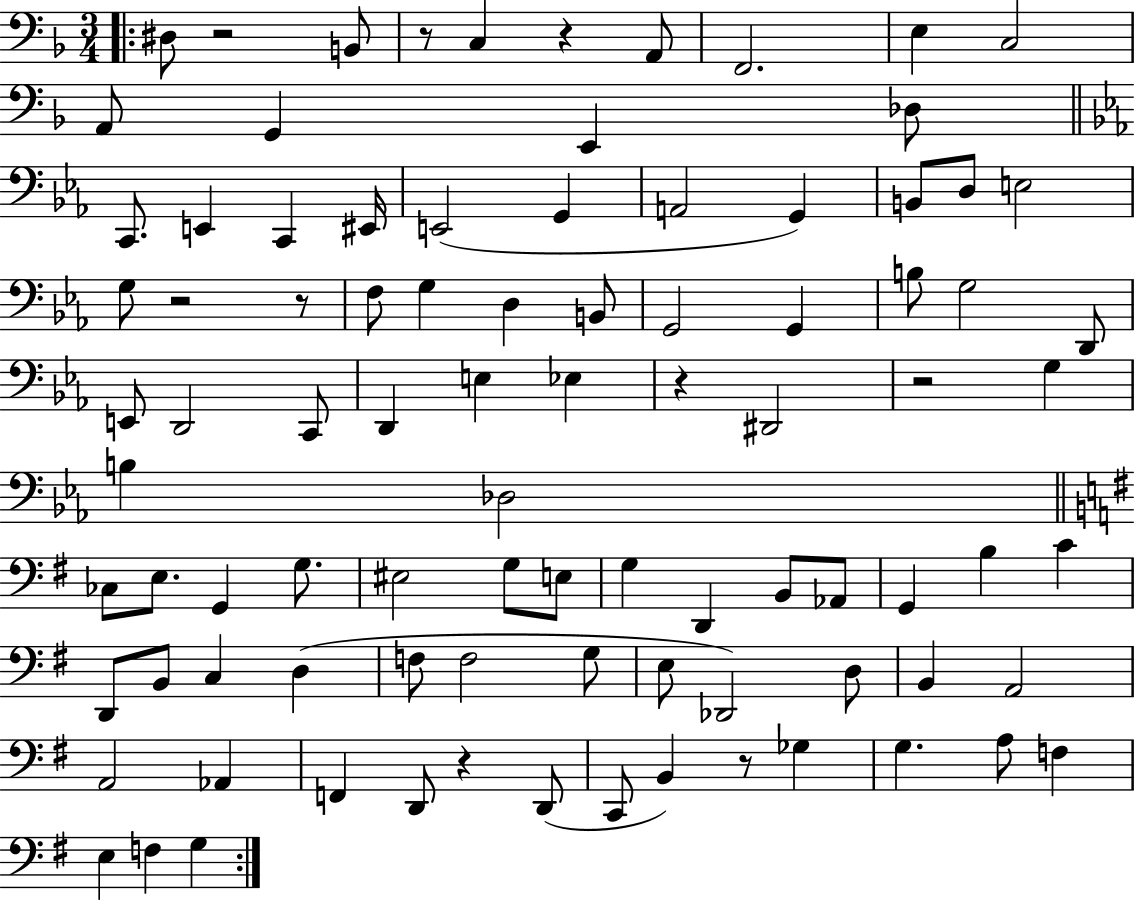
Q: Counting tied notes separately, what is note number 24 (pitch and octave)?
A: F3